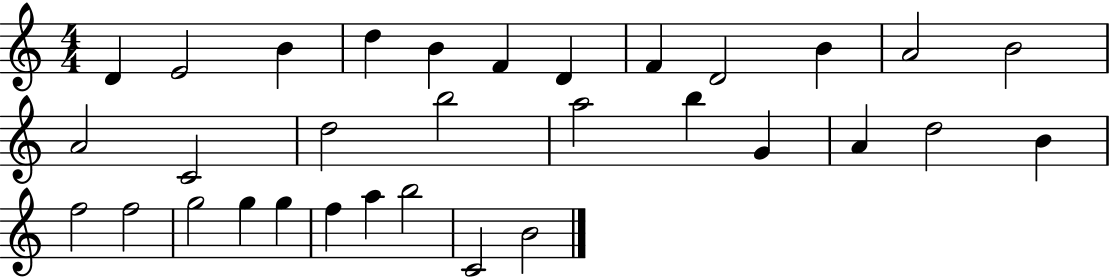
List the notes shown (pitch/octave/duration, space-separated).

D4/q E4/h B4/q D5/q B4/q F4/q D4/q F4/q D4/h B4/q A4/h B4/h A4/h C4/h D5/h B5/h A5/h B5/q G4/q A4/q D5/h B4/q F5/h F5/h G5/h G5/q G5/q F5/q A5/q B5/h C4/h B4/h